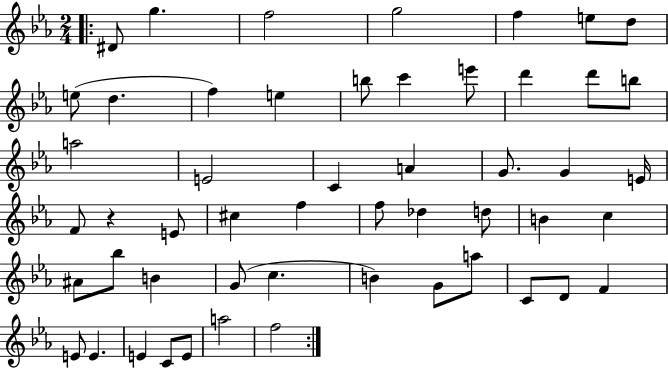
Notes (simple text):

D#4/e G5/q. F5/h G5/h F5/q E5/e D5/e E5/e D5/q. F5/q E5/q B5/e C6/q E6/e D6/q D6/e B5/e A5/h E4/h C4/q A4/q G4/e. G4/q E4/s F4/e R/q E4/e C#5/q F5/q F5/e Db5/q D5/e B4/q C5/q A#4/e Bb5/e B4/q G4/e C5/q. B4/q G4/e A5/e C4/e D4/e F4/q E4/e E4/q. E4/q C4/e E4/e A5/h F5/h